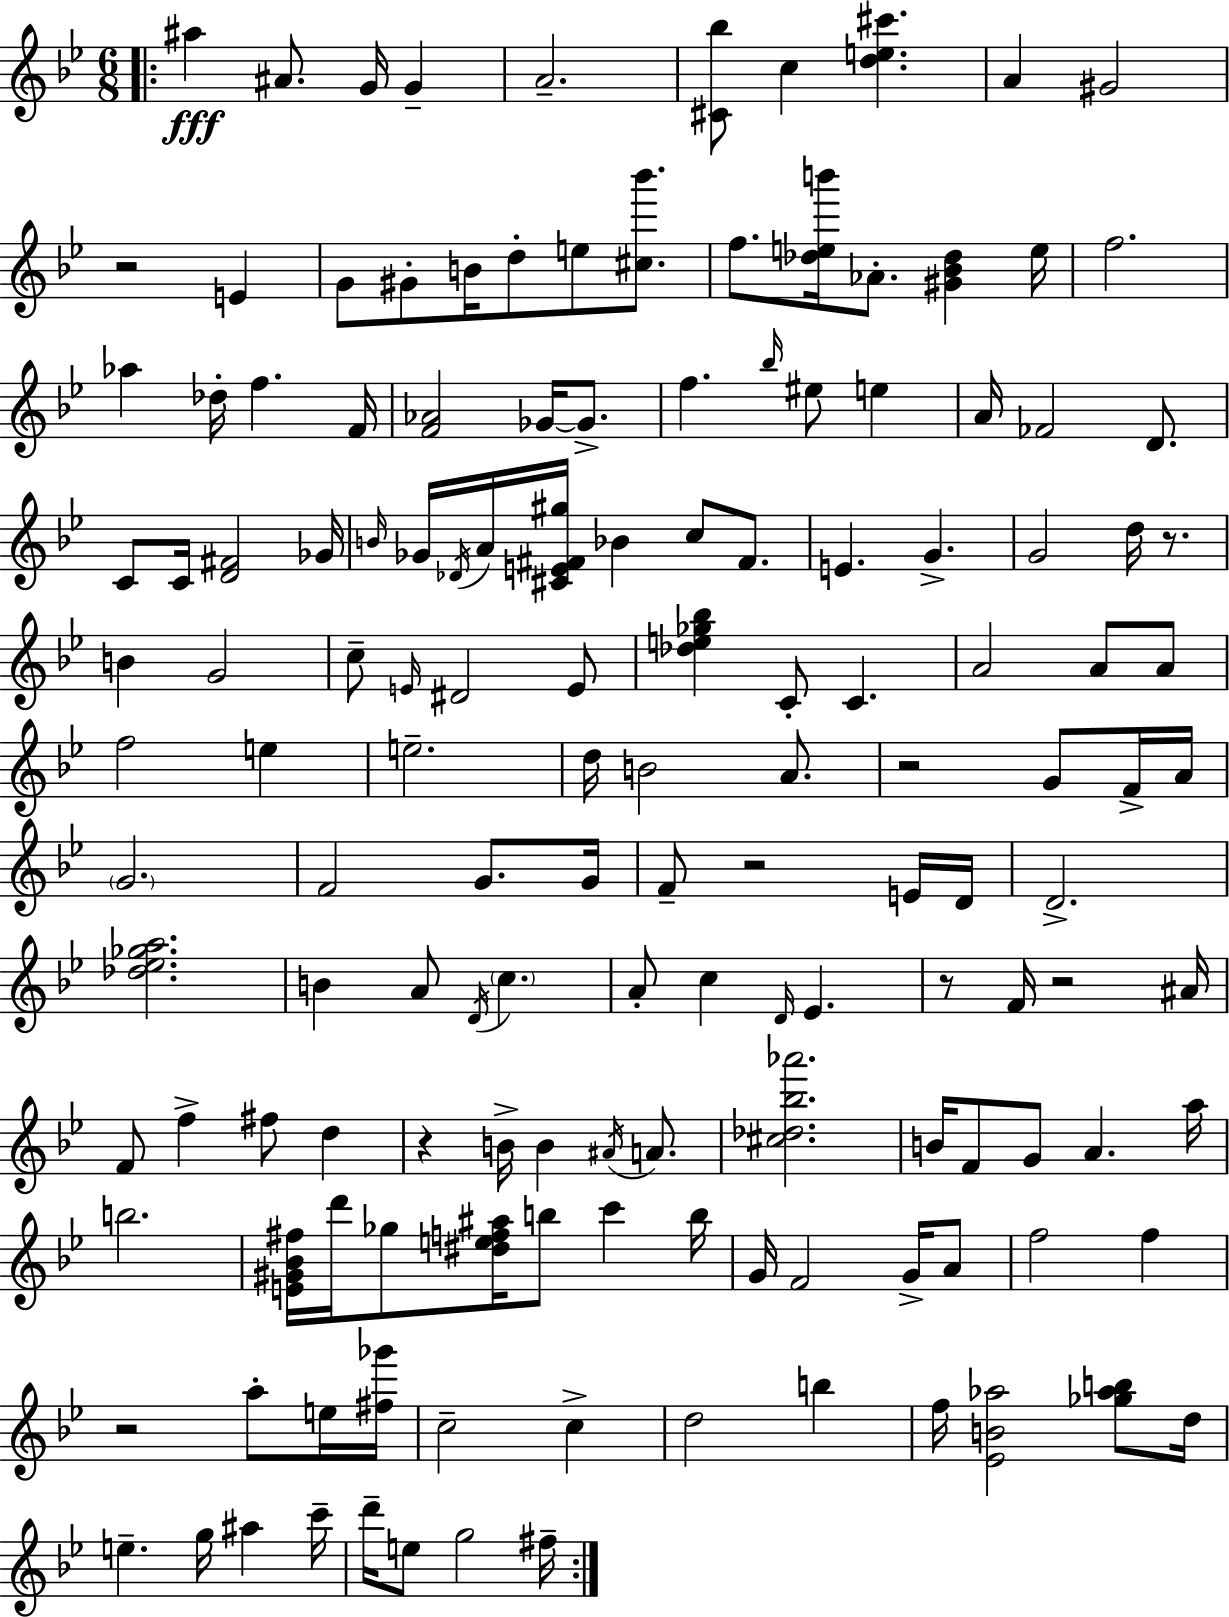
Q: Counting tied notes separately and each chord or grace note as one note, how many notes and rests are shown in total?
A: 148